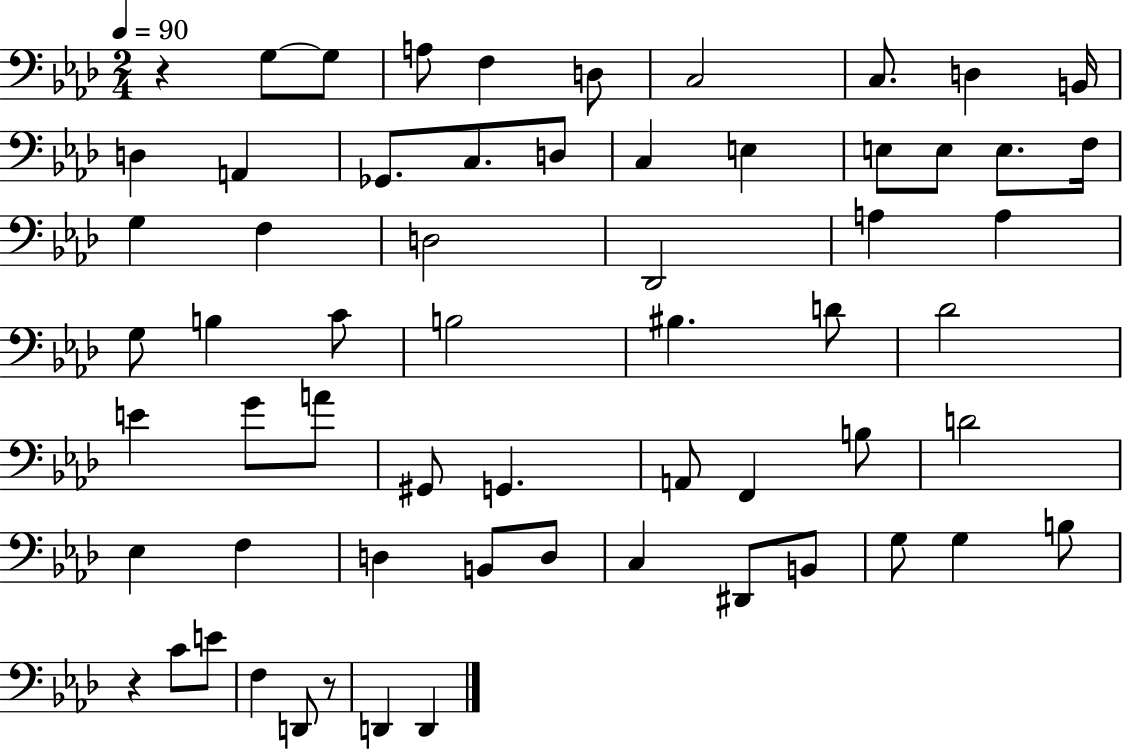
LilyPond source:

{
  \clef bass
  \numericTimeSignature
  \time 2/4
  \key aes \major
  \tempo 4 = 90
  r4 g8~ g8 | a8 f4 d8 | c2 | c8. d4 b,16 | \break d4 a,4 | ges,8. c8. d8 | c4 e4 | e8 e8 e8. f16 | \break g4 f4 | d2 | des,2 | a4 a4 | \break g8 b4 c'8 | b2 | bis4. d'8 | des'2 | \break e'4 g'8 a'8 | gis,8 g,4. | a,8 f,4 b8 | d'2 | \break ees4 f4 | d4 b,8 d8 | c4 dis,8 b,8 | g8 g4 b8 | \break r4 c'8 e'8 | f4 d,8 r8 | d,4 d,4 | \bar "|."
}